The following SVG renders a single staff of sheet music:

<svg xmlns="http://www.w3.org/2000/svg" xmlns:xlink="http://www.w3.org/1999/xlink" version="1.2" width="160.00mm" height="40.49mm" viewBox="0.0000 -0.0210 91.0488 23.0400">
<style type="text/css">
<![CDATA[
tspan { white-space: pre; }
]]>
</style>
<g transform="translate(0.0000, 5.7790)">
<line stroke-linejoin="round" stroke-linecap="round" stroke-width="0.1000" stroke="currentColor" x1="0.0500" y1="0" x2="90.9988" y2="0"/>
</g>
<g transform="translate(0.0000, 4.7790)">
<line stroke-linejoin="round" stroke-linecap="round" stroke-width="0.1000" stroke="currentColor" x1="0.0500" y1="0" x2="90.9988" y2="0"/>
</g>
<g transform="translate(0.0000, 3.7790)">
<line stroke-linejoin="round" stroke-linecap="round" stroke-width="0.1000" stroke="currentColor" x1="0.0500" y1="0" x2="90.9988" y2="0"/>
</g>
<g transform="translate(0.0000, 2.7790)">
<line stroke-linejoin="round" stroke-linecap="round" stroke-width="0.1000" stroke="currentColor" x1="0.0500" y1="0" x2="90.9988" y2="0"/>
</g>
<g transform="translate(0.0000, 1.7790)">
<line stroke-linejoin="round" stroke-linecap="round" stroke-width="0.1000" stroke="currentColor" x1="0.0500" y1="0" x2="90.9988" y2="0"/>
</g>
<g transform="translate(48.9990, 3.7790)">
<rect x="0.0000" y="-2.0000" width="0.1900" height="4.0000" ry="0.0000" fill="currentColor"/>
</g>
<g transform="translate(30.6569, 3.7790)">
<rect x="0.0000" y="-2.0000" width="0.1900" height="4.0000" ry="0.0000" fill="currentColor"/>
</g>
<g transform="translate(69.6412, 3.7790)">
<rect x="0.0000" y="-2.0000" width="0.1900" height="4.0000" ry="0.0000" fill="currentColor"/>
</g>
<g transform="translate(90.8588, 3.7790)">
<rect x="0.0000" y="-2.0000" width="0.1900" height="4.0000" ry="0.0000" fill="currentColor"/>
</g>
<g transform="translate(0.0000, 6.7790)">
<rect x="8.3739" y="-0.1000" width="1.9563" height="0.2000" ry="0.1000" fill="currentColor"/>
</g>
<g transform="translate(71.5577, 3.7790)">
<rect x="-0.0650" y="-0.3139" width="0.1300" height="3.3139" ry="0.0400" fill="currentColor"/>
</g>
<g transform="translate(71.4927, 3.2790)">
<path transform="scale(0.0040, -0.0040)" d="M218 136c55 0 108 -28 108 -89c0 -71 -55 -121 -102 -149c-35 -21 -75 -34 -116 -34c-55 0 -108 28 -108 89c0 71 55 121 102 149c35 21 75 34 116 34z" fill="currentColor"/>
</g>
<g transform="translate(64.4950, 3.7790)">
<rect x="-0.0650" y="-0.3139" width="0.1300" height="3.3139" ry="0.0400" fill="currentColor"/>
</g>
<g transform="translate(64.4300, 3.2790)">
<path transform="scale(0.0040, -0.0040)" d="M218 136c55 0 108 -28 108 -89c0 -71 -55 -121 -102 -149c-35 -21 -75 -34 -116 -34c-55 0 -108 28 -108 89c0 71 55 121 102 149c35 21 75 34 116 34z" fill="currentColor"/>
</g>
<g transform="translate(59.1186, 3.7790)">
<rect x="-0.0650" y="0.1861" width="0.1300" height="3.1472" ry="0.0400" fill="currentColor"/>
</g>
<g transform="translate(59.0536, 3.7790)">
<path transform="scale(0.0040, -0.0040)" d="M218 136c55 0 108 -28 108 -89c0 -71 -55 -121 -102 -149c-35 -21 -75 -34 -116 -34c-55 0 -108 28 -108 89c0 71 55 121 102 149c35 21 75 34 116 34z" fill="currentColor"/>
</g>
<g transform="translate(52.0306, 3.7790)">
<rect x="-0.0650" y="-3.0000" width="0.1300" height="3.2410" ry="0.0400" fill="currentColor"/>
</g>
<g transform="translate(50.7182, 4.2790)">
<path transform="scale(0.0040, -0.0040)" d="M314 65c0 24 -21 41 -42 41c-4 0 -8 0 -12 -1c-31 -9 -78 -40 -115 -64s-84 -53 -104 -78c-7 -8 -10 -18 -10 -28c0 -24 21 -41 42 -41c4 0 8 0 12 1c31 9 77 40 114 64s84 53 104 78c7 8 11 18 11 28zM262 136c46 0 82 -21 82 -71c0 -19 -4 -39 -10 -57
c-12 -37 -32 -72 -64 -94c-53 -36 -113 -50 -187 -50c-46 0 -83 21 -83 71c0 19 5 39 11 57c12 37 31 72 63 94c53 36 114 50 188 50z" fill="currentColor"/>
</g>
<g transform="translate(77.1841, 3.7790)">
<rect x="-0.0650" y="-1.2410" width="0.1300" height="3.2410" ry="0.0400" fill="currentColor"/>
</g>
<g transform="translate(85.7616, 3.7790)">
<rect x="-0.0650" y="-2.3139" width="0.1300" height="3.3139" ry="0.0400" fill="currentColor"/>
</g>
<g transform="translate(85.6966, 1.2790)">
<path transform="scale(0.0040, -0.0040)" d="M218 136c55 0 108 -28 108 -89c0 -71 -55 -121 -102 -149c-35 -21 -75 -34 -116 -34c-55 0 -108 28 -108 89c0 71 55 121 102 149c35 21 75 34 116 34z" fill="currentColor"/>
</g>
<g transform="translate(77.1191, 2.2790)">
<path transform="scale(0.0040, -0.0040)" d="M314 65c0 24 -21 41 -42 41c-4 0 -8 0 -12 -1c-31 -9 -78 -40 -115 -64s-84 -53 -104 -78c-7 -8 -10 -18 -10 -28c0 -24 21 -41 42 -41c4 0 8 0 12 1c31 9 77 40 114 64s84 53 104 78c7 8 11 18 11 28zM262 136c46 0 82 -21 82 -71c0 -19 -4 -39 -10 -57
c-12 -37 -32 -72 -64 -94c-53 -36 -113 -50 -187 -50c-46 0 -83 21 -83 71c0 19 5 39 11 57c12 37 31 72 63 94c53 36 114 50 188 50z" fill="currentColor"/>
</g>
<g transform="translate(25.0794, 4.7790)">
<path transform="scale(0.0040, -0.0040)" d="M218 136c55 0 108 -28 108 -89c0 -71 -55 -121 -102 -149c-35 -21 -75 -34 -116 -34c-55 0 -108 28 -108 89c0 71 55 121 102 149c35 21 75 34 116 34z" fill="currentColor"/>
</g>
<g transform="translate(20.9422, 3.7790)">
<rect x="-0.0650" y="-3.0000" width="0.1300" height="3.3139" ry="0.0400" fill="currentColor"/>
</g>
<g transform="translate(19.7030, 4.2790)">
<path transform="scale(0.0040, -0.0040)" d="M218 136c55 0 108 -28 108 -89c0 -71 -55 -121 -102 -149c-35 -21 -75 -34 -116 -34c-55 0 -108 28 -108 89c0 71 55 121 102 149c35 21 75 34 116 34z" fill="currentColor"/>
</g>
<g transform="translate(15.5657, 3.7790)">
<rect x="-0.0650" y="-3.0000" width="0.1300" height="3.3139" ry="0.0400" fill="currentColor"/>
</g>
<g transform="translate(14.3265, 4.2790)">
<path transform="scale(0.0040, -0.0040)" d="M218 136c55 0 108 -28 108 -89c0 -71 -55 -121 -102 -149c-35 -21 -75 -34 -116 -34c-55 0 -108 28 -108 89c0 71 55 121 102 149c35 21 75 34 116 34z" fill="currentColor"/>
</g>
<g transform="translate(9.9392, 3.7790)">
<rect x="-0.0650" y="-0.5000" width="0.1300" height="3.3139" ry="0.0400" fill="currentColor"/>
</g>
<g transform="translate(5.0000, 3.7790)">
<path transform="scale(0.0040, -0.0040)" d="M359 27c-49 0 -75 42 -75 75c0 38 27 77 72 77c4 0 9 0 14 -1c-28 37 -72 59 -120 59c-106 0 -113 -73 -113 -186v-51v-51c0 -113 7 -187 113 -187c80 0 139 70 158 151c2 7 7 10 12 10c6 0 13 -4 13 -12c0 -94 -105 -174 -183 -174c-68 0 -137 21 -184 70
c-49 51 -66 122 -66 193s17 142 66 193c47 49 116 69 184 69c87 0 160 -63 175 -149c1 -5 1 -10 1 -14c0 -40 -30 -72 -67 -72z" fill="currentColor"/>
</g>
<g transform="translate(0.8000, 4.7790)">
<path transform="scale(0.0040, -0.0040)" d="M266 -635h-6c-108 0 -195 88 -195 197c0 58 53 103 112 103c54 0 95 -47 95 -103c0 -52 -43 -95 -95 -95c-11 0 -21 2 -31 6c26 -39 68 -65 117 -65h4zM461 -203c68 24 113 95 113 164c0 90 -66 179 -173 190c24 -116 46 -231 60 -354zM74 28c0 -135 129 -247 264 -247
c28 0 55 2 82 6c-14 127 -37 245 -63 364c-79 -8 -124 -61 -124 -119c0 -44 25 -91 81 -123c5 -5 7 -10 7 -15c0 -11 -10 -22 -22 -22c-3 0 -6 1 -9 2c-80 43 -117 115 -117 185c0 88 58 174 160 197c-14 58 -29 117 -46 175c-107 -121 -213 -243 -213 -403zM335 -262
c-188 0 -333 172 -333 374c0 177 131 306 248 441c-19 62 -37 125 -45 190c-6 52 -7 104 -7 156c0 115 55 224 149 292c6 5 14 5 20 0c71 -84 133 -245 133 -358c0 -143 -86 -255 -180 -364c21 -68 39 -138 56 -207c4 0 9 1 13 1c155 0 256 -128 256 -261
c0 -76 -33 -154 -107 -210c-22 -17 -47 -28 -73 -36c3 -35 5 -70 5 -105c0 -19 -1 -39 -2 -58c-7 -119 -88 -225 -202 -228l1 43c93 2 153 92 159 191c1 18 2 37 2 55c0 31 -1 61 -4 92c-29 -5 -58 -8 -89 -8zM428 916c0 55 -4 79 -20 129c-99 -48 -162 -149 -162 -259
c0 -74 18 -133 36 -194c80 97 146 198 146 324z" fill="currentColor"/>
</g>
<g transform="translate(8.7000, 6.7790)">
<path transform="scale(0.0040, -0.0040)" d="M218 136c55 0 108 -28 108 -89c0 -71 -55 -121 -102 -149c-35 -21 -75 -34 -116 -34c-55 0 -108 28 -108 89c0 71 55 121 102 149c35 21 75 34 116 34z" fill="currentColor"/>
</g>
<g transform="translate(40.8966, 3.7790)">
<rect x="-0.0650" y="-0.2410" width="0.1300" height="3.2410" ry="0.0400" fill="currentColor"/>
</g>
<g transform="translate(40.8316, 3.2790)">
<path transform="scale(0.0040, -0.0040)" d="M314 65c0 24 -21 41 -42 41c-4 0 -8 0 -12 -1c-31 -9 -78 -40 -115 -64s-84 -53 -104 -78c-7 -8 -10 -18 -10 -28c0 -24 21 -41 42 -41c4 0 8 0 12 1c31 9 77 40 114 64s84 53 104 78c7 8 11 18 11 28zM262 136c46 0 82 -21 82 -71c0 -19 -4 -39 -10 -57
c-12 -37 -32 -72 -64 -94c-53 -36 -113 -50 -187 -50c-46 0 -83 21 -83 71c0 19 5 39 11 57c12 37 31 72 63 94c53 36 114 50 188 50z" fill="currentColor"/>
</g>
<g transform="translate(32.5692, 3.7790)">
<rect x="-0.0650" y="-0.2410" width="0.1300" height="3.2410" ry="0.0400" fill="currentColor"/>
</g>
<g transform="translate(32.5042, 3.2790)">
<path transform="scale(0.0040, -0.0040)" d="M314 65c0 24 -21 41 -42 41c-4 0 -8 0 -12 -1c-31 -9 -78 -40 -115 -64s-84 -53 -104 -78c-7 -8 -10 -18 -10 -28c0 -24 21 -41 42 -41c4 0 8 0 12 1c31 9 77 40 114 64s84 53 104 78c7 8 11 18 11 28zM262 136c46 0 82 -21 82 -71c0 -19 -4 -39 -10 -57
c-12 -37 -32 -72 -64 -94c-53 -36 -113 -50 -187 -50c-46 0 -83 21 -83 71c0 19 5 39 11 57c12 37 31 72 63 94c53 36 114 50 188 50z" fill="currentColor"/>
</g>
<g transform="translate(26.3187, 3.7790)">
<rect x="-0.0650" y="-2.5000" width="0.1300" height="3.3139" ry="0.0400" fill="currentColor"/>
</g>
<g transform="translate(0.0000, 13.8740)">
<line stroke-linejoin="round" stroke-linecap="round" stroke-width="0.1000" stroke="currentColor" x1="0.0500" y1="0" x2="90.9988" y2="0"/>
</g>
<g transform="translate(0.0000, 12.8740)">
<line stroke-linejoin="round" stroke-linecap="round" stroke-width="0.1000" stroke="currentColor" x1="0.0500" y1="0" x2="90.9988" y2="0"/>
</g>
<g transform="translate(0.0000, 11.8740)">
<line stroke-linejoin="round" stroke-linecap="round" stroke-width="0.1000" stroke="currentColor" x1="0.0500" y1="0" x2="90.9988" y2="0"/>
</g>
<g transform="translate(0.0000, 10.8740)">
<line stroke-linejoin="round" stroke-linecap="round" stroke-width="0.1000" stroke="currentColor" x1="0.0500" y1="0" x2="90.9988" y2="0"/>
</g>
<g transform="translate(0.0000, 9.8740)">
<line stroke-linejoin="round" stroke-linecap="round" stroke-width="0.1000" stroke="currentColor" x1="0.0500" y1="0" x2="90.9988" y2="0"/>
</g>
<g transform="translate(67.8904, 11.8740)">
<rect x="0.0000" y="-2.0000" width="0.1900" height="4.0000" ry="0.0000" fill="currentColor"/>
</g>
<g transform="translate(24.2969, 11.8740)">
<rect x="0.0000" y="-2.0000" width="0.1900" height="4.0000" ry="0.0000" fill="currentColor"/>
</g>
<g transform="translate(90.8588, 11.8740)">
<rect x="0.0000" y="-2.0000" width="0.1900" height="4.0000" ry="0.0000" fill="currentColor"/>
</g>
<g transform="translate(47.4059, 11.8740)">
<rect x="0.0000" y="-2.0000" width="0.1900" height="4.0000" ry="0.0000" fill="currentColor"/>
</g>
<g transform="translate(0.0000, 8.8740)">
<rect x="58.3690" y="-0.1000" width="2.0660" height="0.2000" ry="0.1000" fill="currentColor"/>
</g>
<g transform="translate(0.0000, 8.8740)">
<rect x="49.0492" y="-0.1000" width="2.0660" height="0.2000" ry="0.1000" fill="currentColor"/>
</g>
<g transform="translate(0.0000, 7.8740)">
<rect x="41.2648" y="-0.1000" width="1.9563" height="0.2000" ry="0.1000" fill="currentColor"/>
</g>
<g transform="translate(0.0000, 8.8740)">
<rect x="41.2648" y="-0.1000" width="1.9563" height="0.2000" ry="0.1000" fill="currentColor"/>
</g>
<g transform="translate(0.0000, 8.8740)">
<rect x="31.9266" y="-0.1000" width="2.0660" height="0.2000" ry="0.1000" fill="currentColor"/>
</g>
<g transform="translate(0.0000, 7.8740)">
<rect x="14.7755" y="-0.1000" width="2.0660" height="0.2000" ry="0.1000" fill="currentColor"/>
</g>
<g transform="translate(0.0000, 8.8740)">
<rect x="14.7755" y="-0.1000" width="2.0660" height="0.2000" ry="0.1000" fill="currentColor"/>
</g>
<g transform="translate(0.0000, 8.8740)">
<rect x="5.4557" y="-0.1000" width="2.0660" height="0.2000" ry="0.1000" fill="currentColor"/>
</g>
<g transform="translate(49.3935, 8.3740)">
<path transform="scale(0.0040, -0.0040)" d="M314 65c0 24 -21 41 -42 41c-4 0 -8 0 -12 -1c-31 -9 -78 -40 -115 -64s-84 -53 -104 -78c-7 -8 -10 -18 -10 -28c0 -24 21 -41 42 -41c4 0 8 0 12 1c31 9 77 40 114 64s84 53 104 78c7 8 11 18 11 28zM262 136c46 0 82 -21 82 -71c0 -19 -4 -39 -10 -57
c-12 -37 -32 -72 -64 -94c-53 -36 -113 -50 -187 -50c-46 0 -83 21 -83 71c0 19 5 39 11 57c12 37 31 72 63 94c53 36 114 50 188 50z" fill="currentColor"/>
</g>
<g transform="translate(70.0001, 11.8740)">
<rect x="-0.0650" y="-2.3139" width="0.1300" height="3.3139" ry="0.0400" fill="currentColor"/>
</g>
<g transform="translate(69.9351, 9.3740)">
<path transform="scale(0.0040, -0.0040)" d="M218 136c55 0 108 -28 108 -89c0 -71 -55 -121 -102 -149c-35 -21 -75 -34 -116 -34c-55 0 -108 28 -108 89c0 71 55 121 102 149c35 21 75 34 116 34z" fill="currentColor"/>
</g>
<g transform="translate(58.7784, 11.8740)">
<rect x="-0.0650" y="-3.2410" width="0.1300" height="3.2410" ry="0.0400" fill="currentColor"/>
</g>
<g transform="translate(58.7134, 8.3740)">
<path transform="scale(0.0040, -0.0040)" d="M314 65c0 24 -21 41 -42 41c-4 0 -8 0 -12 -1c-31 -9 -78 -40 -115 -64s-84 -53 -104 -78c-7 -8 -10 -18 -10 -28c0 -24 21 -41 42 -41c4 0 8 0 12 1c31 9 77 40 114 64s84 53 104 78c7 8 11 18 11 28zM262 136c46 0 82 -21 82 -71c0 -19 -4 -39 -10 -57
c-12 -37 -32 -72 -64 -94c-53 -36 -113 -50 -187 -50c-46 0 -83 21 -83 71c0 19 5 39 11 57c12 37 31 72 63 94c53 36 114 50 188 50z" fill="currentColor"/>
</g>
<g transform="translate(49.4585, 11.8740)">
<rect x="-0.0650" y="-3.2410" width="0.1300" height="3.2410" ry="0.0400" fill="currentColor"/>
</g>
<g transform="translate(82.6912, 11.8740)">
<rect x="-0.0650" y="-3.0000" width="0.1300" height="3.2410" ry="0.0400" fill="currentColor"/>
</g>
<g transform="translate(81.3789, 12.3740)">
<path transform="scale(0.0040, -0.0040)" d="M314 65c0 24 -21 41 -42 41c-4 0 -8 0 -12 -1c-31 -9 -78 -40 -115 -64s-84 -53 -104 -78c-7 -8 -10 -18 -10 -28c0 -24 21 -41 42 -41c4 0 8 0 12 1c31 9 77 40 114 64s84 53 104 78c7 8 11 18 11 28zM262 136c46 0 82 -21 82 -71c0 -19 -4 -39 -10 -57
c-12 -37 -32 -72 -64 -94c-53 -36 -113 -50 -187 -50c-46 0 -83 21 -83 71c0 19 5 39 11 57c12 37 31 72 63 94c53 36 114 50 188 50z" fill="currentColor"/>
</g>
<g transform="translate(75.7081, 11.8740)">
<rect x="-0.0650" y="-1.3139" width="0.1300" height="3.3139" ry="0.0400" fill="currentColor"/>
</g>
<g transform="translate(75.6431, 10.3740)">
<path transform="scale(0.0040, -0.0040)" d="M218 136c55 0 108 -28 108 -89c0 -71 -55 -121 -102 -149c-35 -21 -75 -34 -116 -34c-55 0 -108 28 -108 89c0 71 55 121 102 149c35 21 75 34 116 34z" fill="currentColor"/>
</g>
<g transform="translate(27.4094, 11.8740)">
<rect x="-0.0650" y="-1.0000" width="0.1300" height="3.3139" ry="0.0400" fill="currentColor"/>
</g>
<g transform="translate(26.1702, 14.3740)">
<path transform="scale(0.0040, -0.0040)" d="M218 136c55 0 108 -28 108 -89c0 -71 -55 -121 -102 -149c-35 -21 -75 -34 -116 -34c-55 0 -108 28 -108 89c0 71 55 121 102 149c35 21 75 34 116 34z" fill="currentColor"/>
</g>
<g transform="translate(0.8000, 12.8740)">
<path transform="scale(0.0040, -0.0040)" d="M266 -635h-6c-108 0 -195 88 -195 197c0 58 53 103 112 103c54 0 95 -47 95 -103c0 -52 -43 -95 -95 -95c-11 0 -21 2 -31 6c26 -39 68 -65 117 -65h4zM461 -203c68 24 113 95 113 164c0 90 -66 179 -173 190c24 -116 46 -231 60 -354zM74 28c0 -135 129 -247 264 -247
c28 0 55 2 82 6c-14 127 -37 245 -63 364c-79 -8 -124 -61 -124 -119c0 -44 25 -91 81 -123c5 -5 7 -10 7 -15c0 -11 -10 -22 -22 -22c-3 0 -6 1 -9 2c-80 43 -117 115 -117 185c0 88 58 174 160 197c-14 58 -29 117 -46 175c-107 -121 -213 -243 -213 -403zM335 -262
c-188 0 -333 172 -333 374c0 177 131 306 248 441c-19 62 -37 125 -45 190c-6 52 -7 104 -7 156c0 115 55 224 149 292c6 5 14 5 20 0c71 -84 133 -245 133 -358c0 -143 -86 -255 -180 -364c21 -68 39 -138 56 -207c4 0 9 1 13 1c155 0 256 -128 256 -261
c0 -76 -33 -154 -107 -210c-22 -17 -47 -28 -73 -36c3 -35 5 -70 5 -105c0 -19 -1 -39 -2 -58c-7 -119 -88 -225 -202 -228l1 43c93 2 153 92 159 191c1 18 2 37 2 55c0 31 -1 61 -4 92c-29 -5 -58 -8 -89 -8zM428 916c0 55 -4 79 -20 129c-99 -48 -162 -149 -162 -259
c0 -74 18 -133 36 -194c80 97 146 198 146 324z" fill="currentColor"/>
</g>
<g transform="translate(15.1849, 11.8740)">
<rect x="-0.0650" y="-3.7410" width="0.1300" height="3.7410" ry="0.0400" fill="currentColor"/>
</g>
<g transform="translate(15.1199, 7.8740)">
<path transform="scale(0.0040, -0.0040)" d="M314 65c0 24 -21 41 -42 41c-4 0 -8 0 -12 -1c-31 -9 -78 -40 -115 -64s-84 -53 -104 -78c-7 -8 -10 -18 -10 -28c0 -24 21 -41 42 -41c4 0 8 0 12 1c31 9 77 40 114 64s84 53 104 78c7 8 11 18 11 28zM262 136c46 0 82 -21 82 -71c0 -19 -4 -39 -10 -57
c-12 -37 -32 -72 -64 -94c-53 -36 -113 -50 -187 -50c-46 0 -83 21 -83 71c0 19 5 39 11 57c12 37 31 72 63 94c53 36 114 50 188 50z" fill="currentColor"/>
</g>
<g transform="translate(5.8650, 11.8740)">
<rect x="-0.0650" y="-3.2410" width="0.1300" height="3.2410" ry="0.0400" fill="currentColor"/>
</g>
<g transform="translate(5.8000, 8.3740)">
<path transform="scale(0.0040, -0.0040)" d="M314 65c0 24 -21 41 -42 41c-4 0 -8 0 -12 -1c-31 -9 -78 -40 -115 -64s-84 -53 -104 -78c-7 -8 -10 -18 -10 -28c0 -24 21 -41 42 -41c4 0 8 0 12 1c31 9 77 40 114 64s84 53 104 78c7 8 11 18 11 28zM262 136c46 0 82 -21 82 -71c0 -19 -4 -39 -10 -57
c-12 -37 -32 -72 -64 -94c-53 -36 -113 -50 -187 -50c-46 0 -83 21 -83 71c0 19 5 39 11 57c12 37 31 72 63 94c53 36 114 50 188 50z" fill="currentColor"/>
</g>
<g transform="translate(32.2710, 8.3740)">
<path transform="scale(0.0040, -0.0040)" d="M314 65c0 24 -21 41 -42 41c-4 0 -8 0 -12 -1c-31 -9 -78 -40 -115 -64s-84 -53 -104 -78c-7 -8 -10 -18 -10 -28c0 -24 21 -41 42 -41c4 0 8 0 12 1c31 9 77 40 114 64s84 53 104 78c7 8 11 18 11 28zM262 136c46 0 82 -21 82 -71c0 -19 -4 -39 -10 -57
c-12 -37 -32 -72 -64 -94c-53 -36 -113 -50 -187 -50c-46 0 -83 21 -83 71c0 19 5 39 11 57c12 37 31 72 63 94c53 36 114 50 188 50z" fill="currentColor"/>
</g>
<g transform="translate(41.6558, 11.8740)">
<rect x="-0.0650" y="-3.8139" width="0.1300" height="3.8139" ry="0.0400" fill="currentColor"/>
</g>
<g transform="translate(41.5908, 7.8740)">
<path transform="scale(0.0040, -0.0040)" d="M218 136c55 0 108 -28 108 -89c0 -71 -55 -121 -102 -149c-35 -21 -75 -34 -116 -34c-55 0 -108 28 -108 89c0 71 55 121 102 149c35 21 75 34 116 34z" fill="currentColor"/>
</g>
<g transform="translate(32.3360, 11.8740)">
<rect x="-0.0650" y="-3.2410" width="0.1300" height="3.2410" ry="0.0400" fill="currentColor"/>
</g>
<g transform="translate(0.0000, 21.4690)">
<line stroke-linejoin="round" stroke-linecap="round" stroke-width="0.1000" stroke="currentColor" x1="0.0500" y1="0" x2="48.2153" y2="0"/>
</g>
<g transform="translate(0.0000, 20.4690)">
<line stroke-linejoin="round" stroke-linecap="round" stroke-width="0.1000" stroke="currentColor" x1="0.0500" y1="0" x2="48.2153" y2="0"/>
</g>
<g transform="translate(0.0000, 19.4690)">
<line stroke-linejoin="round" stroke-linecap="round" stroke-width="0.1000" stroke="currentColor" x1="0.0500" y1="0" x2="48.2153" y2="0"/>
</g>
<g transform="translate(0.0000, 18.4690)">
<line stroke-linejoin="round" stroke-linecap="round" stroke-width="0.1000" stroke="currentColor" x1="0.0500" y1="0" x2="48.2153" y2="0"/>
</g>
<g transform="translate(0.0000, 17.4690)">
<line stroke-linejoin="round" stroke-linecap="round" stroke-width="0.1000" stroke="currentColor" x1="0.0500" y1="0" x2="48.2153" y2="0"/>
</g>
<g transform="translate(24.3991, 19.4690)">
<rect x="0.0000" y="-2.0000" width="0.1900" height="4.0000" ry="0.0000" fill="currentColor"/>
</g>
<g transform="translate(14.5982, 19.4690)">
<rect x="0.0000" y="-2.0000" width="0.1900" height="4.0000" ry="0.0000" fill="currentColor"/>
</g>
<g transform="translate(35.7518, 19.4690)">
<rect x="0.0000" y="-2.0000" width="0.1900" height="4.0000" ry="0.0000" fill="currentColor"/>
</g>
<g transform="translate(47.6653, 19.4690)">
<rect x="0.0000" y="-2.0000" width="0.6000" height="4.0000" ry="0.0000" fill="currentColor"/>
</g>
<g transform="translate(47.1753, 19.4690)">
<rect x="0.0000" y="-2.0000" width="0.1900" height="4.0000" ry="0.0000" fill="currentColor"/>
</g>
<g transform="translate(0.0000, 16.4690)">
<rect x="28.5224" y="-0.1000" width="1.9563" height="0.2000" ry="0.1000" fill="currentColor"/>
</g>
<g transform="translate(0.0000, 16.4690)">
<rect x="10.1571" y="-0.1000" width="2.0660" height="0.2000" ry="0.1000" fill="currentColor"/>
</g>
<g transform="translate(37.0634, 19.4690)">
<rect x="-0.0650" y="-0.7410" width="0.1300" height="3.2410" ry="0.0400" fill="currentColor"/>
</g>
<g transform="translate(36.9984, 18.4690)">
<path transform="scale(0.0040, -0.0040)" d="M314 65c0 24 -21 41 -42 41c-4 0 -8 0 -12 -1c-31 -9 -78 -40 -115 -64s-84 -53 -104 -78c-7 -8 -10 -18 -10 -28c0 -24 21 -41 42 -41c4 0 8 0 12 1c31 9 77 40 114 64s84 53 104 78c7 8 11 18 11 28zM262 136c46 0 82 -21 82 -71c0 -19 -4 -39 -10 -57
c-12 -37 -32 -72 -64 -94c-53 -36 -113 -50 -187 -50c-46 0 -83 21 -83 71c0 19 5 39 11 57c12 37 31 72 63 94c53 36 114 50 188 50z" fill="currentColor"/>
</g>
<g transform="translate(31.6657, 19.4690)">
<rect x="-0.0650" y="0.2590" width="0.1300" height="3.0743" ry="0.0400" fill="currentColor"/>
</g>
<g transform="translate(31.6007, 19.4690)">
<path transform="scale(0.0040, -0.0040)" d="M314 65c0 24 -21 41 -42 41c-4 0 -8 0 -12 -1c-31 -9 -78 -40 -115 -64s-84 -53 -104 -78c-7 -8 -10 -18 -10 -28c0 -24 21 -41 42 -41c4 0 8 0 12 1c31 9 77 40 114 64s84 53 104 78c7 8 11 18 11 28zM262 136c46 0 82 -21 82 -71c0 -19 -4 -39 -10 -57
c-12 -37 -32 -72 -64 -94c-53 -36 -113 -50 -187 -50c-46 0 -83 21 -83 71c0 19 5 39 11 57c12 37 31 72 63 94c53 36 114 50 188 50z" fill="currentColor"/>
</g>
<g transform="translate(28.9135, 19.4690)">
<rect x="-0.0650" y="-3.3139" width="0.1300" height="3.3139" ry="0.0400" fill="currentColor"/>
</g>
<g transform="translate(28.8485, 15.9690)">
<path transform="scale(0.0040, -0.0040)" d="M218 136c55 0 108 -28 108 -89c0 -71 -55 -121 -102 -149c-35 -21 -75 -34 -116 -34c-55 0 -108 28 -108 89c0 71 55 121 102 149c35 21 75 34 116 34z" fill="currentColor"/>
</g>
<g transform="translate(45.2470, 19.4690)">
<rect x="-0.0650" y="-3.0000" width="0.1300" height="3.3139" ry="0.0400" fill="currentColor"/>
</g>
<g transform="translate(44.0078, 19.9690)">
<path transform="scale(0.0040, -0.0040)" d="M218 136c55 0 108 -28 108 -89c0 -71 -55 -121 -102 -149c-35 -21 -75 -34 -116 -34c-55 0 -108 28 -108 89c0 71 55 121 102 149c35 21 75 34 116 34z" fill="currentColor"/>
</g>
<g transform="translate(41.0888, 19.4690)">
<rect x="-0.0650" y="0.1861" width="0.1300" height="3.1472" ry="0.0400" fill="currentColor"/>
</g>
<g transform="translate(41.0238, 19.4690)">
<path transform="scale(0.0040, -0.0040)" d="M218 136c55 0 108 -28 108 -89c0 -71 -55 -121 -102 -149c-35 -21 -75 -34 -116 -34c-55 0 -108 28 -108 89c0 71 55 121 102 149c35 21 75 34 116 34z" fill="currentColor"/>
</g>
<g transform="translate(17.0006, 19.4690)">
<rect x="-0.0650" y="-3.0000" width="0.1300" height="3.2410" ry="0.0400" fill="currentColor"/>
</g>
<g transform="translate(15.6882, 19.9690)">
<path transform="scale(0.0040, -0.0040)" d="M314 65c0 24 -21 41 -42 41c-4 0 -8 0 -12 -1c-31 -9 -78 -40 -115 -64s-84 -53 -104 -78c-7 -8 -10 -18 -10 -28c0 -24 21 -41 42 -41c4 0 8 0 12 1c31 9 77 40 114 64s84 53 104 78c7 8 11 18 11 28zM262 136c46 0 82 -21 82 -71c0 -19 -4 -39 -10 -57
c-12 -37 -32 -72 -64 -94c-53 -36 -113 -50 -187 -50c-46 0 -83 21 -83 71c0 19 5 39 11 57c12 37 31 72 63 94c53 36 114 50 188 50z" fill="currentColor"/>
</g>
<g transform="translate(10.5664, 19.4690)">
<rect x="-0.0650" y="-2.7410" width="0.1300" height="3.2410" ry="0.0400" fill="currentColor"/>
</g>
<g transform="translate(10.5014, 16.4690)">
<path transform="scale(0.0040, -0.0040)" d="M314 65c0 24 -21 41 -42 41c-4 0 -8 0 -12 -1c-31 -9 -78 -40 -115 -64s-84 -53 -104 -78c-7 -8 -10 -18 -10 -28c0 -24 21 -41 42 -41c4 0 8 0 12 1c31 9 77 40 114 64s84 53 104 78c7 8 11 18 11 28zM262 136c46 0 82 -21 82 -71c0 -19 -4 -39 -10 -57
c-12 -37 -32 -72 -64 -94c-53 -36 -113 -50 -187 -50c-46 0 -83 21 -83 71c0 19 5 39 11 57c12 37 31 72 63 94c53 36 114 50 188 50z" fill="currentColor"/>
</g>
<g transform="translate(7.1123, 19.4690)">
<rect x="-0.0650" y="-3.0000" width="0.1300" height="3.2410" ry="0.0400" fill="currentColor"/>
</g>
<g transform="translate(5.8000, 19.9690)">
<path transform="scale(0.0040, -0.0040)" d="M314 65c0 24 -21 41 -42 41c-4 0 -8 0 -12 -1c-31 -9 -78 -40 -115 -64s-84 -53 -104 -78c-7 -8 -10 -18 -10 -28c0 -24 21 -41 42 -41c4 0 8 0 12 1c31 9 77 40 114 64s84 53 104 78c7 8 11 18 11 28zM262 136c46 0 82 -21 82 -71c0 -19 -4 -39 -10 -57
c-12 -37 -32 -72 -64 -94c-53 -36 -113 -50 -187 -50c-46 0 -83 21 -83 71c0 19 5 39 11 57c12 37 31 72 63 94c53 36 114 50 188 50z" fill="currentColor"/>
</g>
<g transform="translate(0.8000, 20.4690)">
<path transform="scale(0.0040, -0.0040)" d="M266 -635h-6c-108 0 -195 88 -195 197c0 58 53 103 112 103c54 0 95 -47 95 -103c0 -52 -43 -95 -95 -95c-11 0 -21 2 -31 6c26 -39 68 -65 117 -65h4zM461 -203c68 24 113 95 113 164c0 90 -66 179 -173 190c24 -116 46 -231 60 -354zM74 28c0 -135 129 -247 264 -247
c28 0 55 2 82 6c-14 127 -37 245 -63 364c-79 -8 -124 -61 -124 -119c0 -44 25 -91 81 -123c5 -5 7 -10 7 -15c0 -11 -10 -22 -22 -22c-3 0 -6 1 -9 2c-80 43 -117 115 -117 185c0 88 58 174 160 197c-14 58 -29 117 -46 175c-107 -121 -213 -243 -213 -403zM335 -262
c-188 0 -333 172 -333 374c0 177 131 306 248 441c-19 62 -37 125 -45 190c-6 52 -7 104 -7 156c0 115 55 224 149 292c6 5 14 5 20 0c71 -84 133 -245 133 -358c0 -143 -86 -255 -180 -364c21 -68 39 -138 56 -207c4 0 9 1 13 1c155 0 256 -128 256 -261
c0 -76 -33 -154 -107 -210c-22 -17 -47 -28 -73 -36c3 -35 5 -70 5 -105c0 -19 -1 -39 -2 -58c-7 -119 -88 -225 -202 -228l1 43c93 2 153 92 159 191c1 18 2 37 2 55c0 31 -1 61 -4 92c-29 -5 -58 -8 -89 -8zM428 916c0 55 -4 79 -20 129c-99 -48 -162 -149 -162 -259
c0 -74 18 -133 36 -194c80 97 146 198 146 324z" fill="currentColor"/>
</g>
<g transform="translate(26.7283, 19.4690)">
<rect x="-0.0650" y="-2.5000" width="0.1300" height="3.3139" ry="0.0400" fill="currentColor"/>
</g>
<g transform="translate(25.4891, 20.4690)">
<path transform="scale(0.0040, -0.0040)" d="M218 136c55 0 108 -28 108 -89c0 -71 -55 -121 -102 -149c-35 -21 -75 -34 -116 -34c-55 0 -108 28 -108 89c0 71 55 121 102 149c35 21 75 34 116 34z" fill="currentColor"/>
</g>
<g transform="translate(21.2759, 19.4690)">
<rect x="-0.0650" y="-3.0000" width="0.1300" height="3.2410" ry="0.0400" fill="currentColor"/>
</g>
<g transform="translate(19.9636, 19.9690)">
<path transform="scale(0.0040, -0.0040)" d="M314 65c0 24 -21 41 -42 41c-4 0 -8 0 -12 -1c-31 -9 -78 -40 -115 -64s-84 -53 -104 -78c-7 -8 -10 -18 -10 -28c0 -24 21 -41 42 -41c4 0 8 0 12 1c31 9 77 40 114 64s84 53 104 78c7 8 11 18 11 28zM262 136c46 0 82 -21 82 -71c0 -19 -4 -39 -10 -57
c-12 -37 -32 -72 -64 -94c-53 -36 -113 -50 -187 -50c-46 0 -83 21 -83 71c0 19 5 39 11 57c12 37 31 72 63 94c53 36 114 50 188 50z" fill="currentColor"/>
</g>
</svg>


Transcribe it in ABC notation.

X:1
T:
M:C
L:1/8
K:C
C2 A2 A2 G2 | c4 c4 | A4 B2 c2 | c2 e4 g2 |
b4 c'4 | D2 b4 c'2 | b4 b4 | g2 e2 A4 |
A4 a4 | A4 A4 | G2 b2 B4 | d4 B2 A2 |]